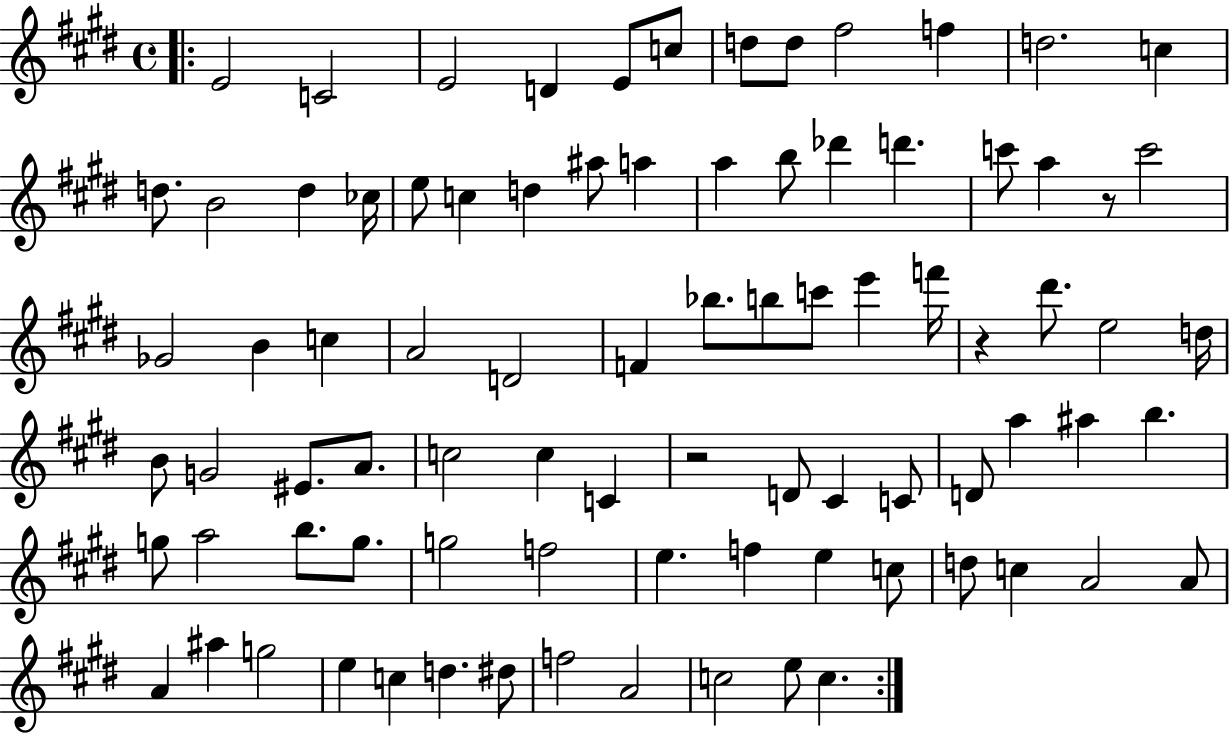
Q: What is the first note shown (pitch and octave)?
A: E4